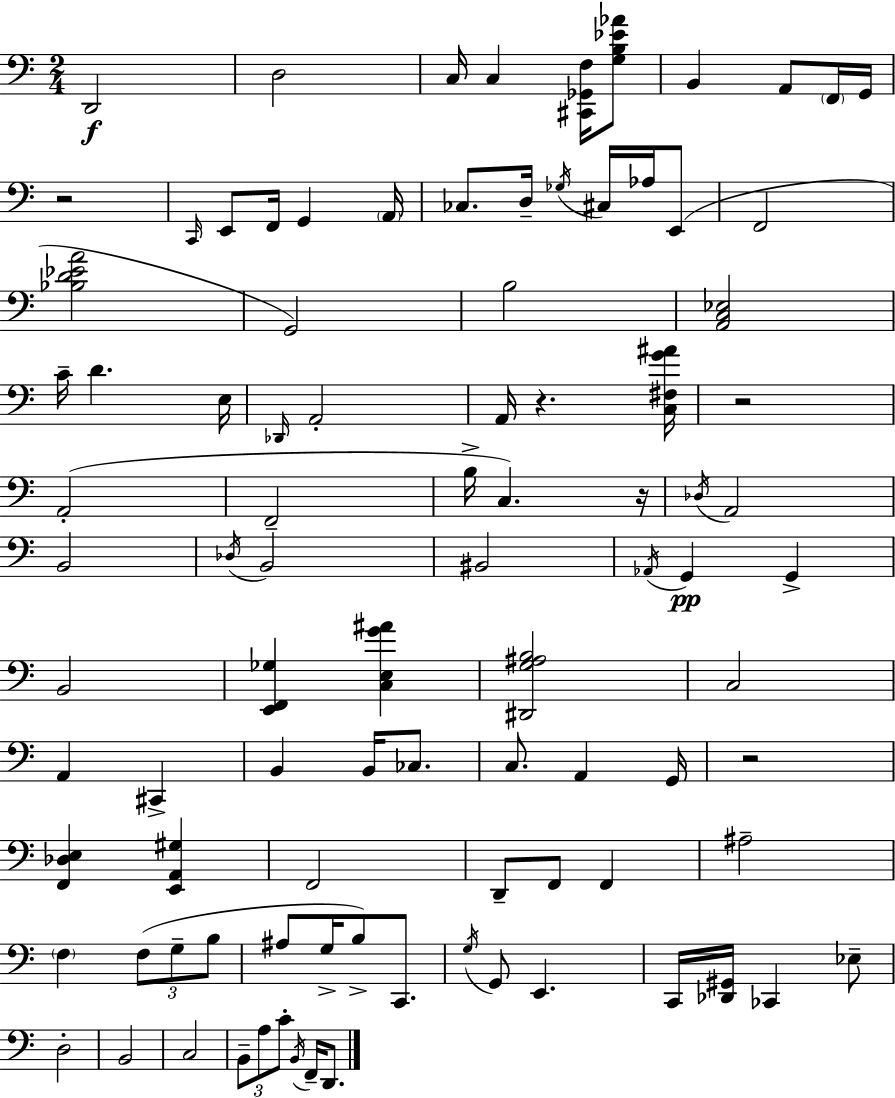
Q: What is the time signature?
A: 2/4